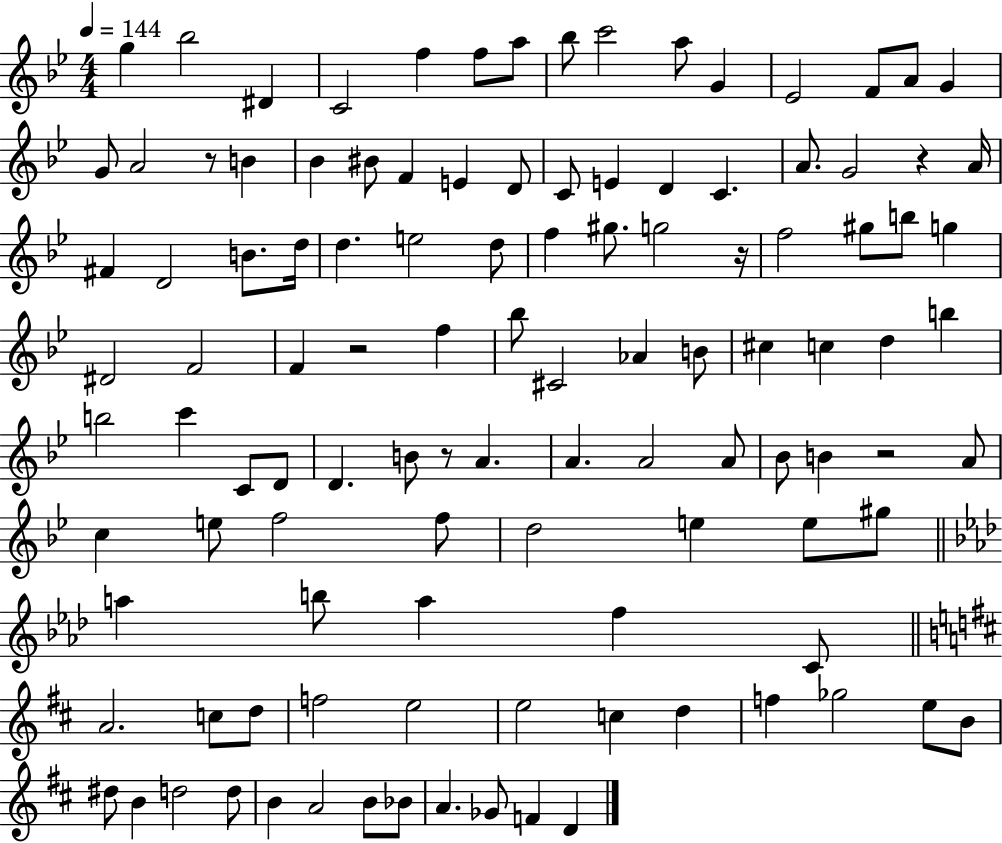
G5/q Bb5/h D#4/q C4/h F5/q F5/e A5/e Bb5/e C6/h A5/e G4/q Eb4/h F4/e A4/e G4/q G4/e A4/h R/e B4/q Bb4/q B#4/e F4/q E4/q D4/e C4/e E4/q D4/q C4/q. A4/e. G4/h R/q A4/s F#4/q D4/h B4/e. D5/s D5/q. E5/h D5/e F5/q G#5/e. G5/h R/s F5/h G#5/e B5/e G5/q D#4/h F4/h F4/q R/h F5/q Bb5/e C#4/h Ab4/q B4/e C#5/q C5/q D5/q B5/q B5/h C6/q C4/e D4/e D4/q. B4/e R/e A4/q. A4/q. A4/h A4/e Bb4/e B4/q R/h A4/e C5/q E5/e F5/h F5/e D5/h E5/q E5/e G#5/e A5/q B5/e A5/q F5/q C4/e A4/h. C5/e D5/e F5/h E5/h E5/h C5/q D5/q F5/q Gb5/h E5/e B4/e D#5/e B4/q D5/h D5/e B4/q A4/h B4/e Bb4/e A4/q. Gb4/e F4/q D4/q